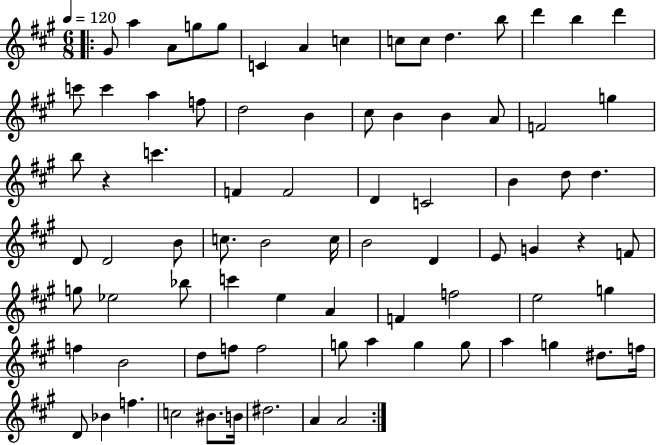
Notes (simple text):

G#4/e A5/q A4/e G5/e G5/e C4/q A4/q C5/q C5/e C5/e D5/q. B5/e D6/q B5/q D6/q C6/e C6/q A5/q F5/e D5/h B4/q C#5/e B4/q B4/q A4/e F4/h G5/q B5/e R/q C6/q. F4/q F4/h D4/q C4/h B4/q D5/e D5/q. D4/e D4/h B4/e C5/e. B4/h C5/s B4/h D4/q E4/e G4/q R/q F4/e G5/e Eb5/h Bb5/e C6/q E5/q A4/q F4/q F5/h E5/h G5/q F5/q B4/h D5/e F5/e F5/h G5/e A5/q G5/q G5/e A5/q G5/q D#5/e. F5/s D4/e Bb4/q F5/q. C5/h B#4/e. B4/s D#5/h. A4/q A4/h